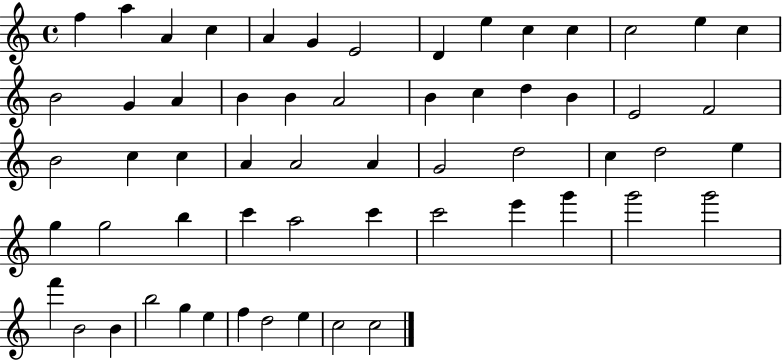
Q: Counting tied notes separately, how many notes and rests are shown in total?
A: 59